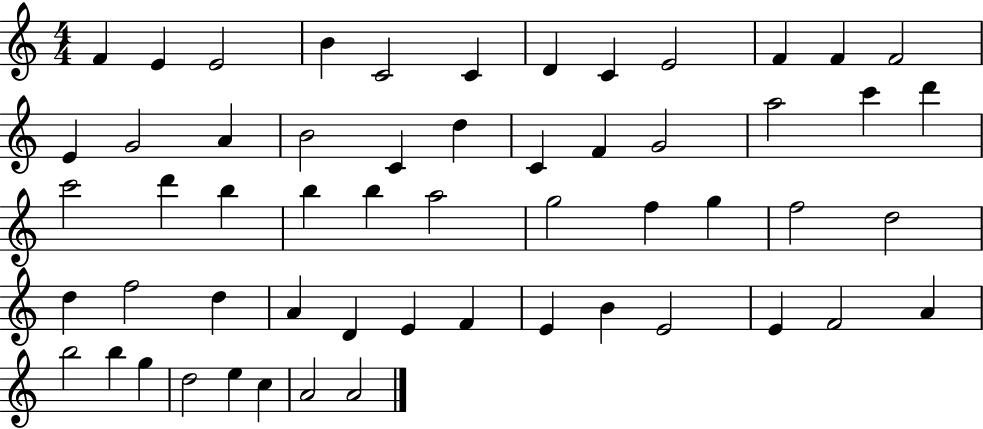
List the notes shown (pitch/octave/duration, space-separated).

F4/q E4/q E4/h B4/q C4/h C4/q D4/q C4/q E4/h F4/q F4/q F4/h E4/q G4/h A4/q B4/h C4/q D5/q C4/q F4/q G4/h A5/h C6/q D6/q C6/h D6/q B5/q B5/q B5/q A5/h G5/h F5/q G5/q F5/h D5/h D5/q F5/h D5/q A4/q D4/q E4/q F4/q E4/q B4/q E4/h E4/q F4/h A4/q B5/h B5/q G5/q D5/h E5/q C5/q A4/h A4/h